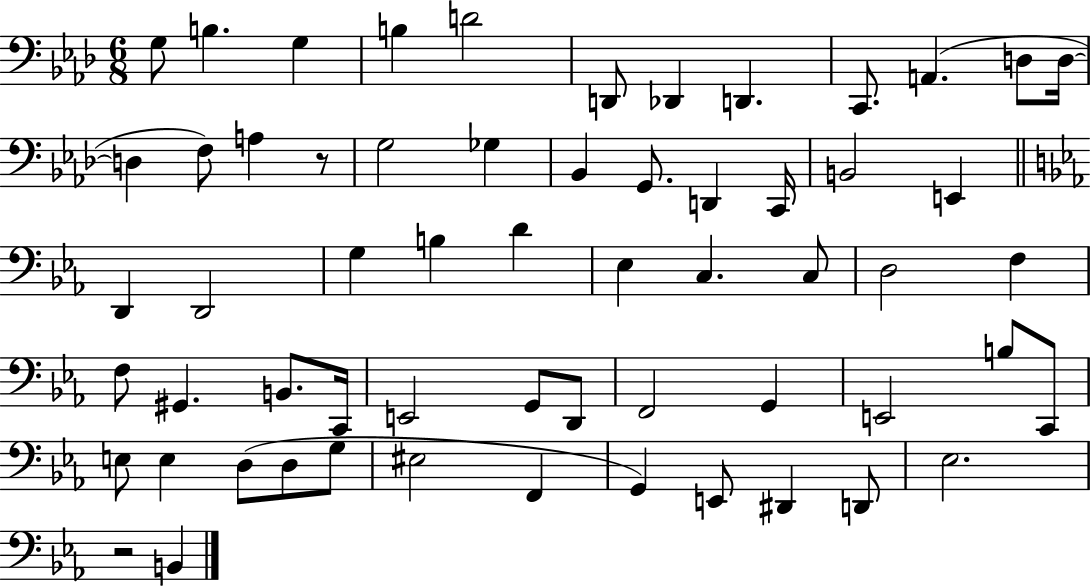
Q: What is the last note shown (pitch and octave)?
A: B2